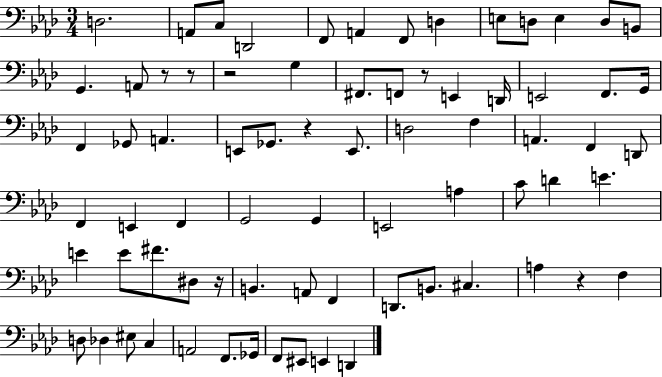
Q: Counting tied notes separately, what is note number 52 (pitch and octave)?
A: D2